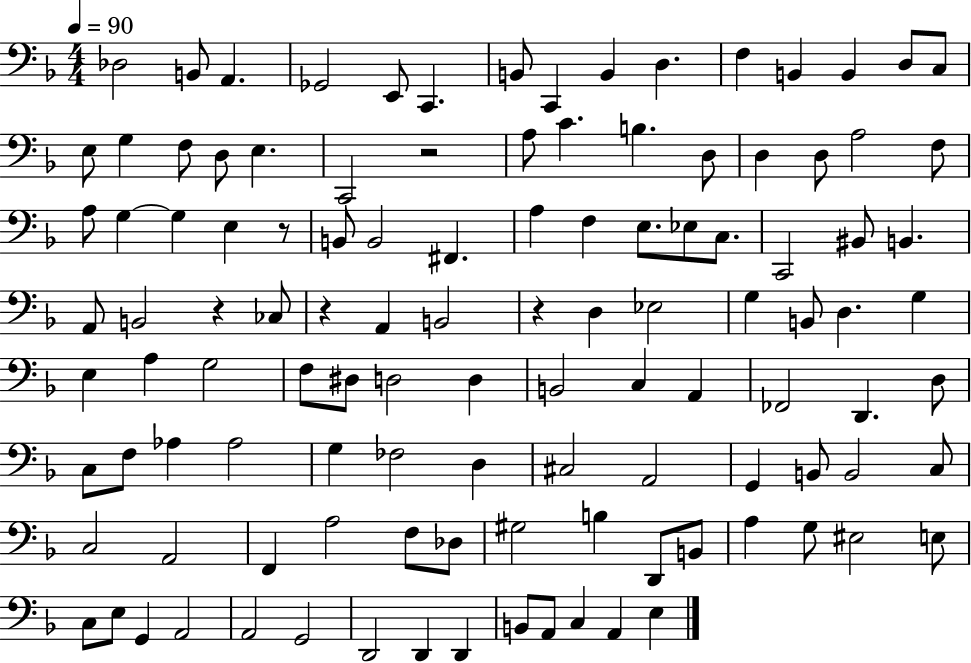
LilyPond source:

{
  \clef bass
  \numericTimeSignature
  \time 4/4
  \key f \major
  \tempo 4 = 90
  des2 b,8 a,4. | ges,2 e,8 c,4. | b,8 c,4 b,4 d4. | f4 b,4 b,4 d8 c8 | \break e8 g4 f8 d8 e4. | c,2 r2 | a8 c'4. b4. d8 | d4 d8 a2 f8 | \break a8 g4~ g4 e4 r8 | b,8 b,2 fis,4. | a4 f4 e8. ees8 c8. | c,2 bis,8 b,4. | \break a,8 b,2 r4 ces8 | r4 a,4 b,2 | r4 d4 ees2 | g4 b,8 d4. g4 | \break e4 a4 g2 | f8 dis8 d2 d4 | b,2 c4 a,4 | fes,2 d,4. d8 | \break c8 f8 aes4 aes2 | g4 fes2 d4 | cis2 a,2 | g,4 b,8 b,2 c8 | \break c2 a,2 | f,4 a2 f8 des8 | gis2 b4 d,8 b,8 | a4 g8 eis2 e8 | \break c8 e8 g,4 a,2 | a,2 g,2 | d,2 d,4 d,4 | b,8 a,8 c4 a,4 e4 | \break \bar "|."
}